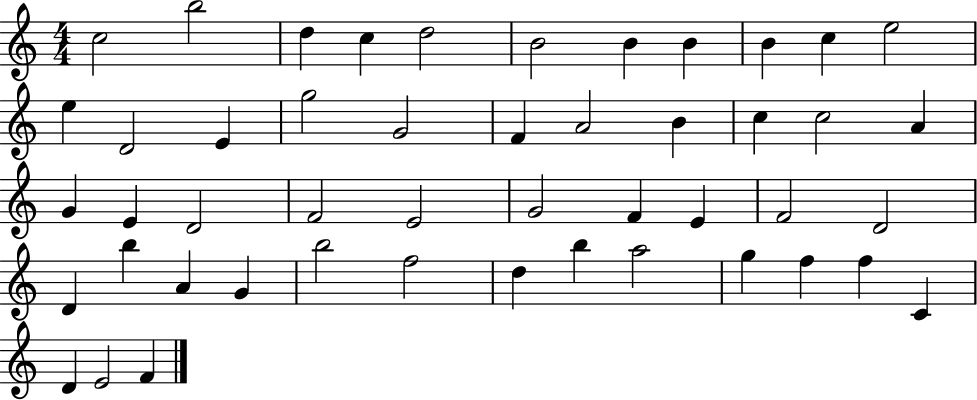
C5/h B5/h D5/q C5/q D5/h B4/h B4/q B4/q B4/q C5/q E5/h E5/q D4/h E4/q G5/h G4/h F4/q A4/h B4/q C5/q C5/h A4/q G4/q E4/q D4/h F4/h E4/h G4/h F4/q E4/q F4/h D4/h D4/q B5/q A4/q G4/q B5/h F5/h D5/q B5/q A5/h G5/q F5/q F5/q C4/q D4/q E4/h F4/q